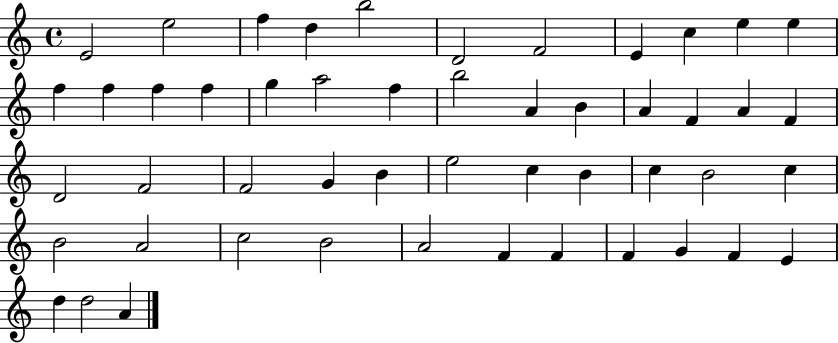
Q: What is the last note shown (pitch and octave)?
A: A4